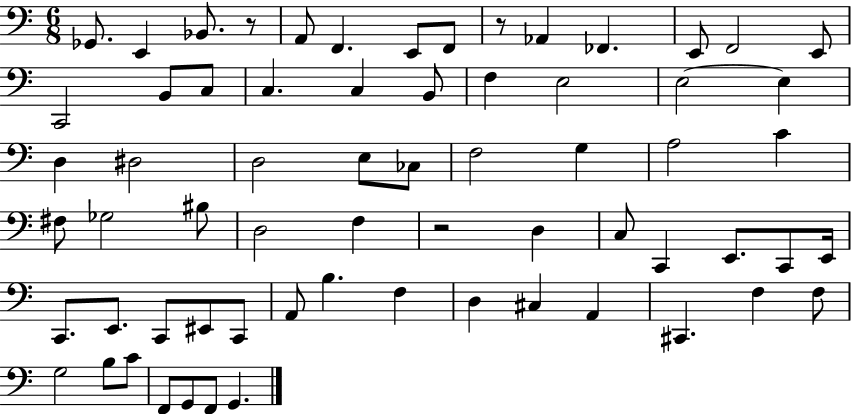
{
  \clef bass
  \numericTimeSignature
  \time 6/8
  \key c \major
  ges,8. e,4 bes,8. r8 | a,8 f,4. e,8 f,8 | r8 aes,4 fes,4. | e,8 f,2 e,8 | \break c,2 b,8 c8 | c4. c4 b,8 | f4 e2 | e2~ e4 | \break d4 dis2 | d2 e8 ces8 | f2 g4 | a2 c'4 | \break fis8 ges2 bis8 | d2 f4 | r2 d4 | c8 c,4 e,8. c,8 e,16 | \break c,8. e,8. c,8 eis,8 c,8 | a,8 b4. f4 | d4 cis4 a,4 | cis,4. f4 f8 | \break g2 b8 c'8 | f,8 g,8 f,8 g,4. | \bar "|."
}